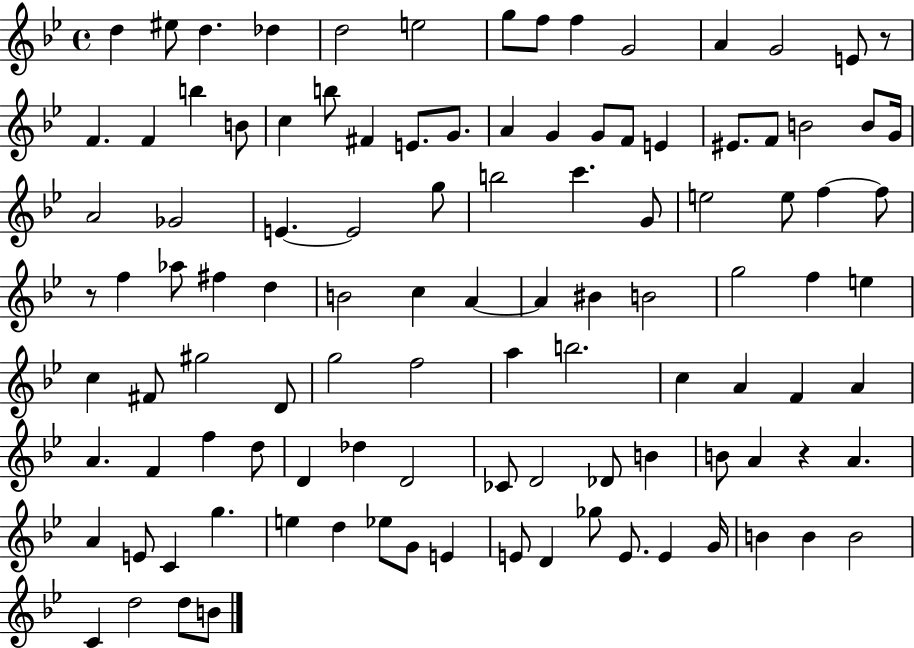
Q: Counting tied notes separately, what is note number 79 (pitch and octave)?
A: Db4